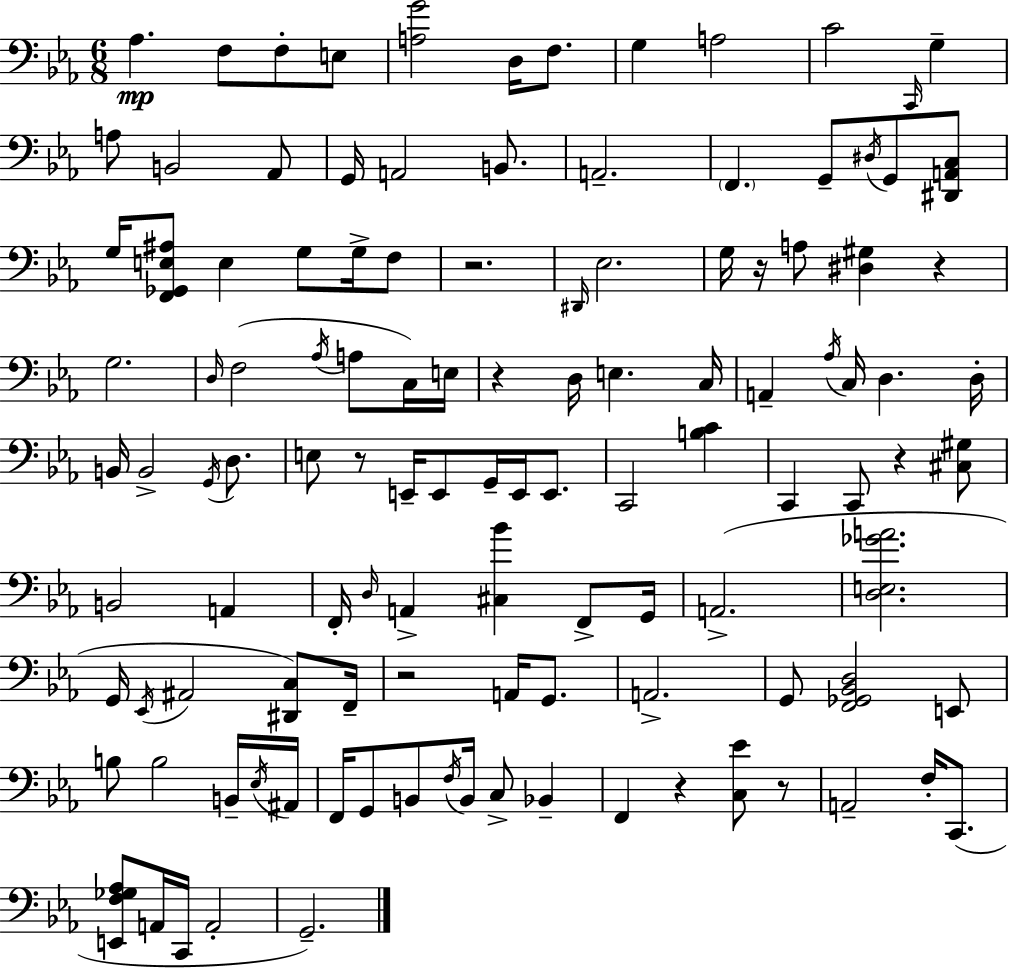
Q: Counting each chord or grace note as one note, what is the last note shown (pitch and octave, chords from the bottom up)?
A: G2